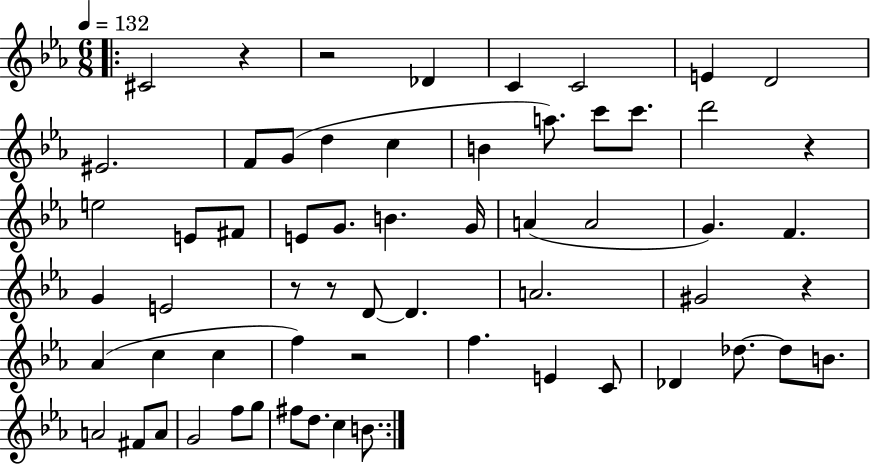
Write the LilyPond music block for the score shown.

{
  \clef treble
  \numericTimeSignature
  \time 6/8
  \key ees \major
  \tempo 4 = 132
  \repeat volta 2 { \bar ".|:" cis'2 r4 | r2 des'4 | c'4 c'2 | e'4 d'2 | \break eis'2. | f'8 g'8( d''4 c''4 | b'4 a''8.) c'''8 c'''8. | d'''2 r4 | \break e''2 e'8 fis'8 | e'8 g'8. b'4. g'16 | a'4( a'2 | g'4.) f'4. | \break g'4 e'2 | r8 r8 d'8~ d'4. | a'2. | gis'2 r4 | \break aes'4( c''4 c''4 | f''4) r2 | f''4. e'4 c'8 | des'4 des''8.~ des''8 b'8. | \break a'2 fis'8 a'8 | g'2 f''8 g''8 | fis''8 d''8. c''4 b'8. | }
}